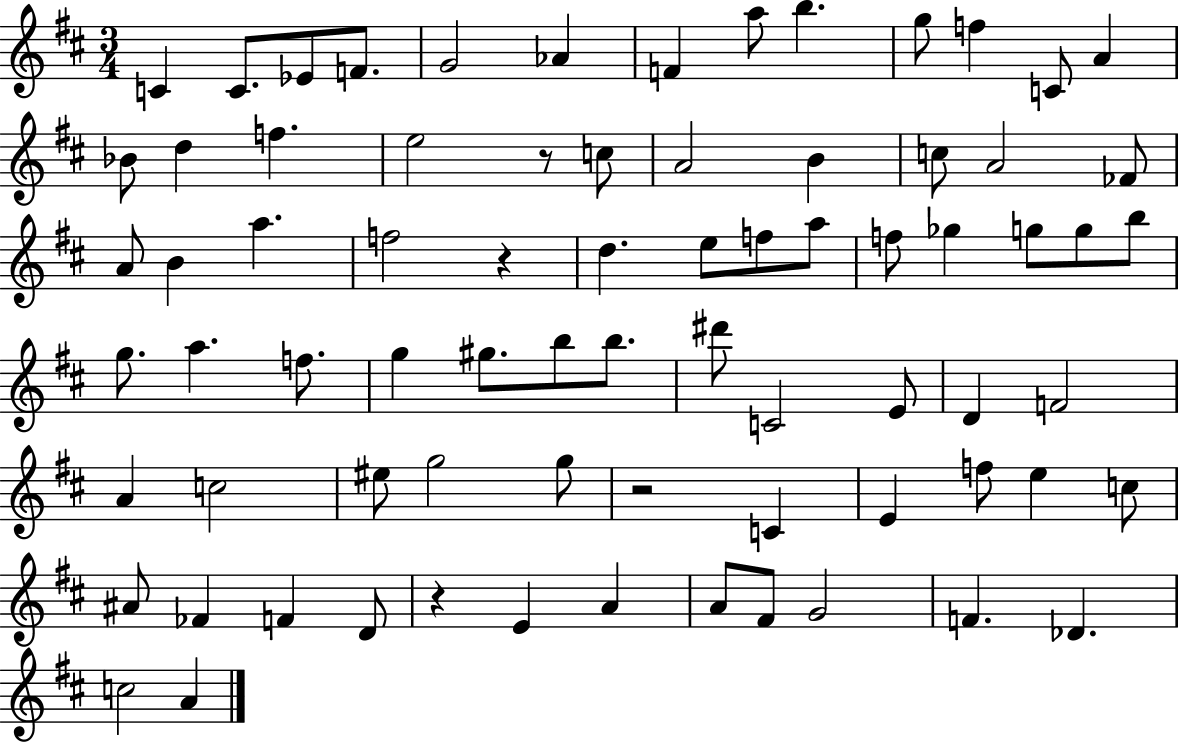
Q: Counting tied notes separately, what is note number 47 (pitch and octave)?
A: D4